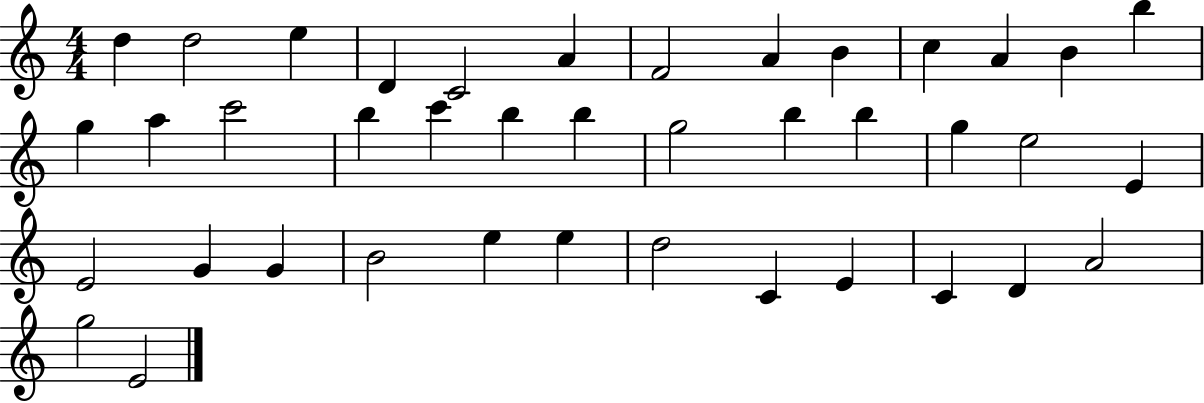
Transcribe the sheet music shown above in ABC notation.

X:1
T:
M:4/4
L:1/8
K:C
d2 d4 e2 | D2 C4 A2 | F4 A2 B2 | c2 A2 B2 b2 |
g2 a2 c'4 | b2 c'2 b2 b2 | g4 b2 b2 | g2 e4 E2 |
E4 G2 G2 | B4 e2 e2 | d4 C2 E2 | C2 D2 A4 |
g4 E4 |]